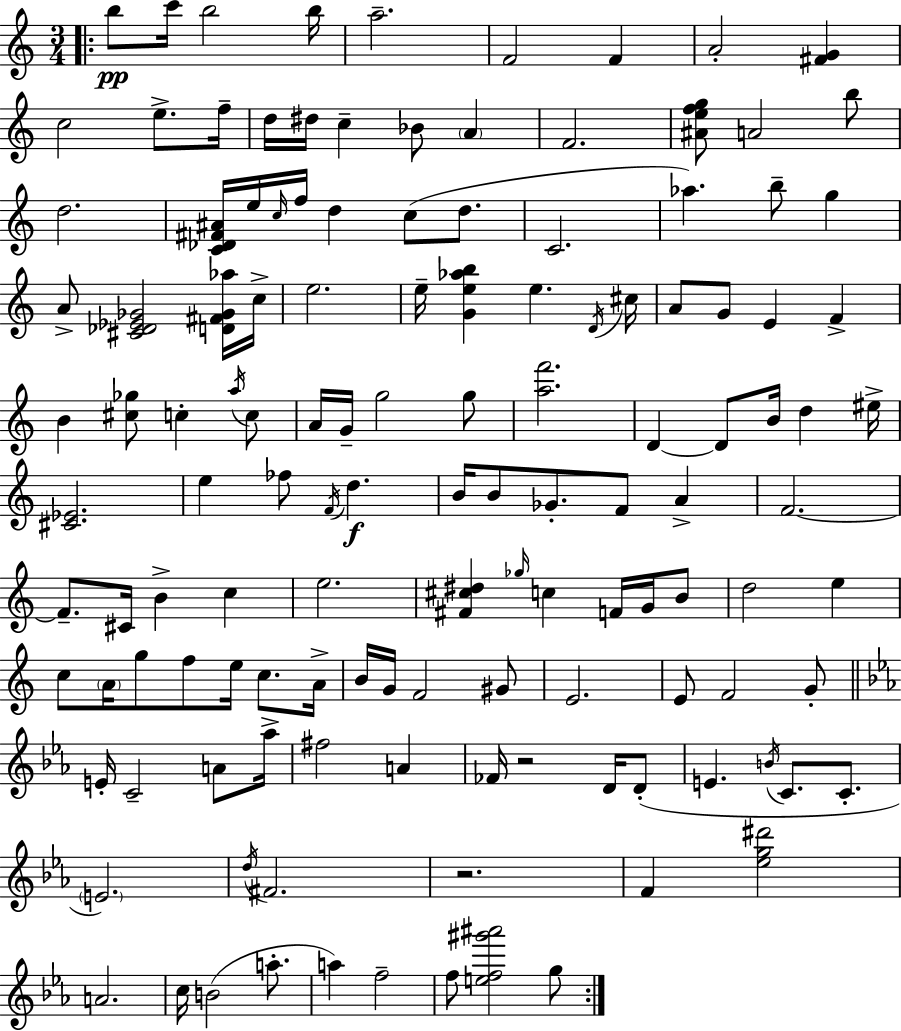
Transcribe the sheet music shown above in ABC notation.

X:1
T:
M:3/4
L:1/8
K:C
|: !pp!b c'/2 b4 b/2 | !tenuto!a6 | F4 F2 | .A4 [^FG]2 |
c4 !accent!e3/2 !tenuto!f/2 | d/2 ^d/2 !tenuto!c2 _B A2 | F6 | [^Aefg] =A4 b |
d6 | [C_D^F^A]/2 e/2 {c/2} =f/2 =d2 (c =d3/2 | C6 | _a3) !tenuto!b g2 |
!accent!A [^C_D_E_G]4 [=D^F_G_a]/2 !accent!=c/2 | e6 | !tenuto!e/2 [Ge_ab]2 e3 {/D/2} ^c/2 | A G E2 !accent!F2 |
B2 [^c_g] .=c2 {/a/2} =c | A/2 !tenuto!G/2 g4 g | [af']6 | D2- D B/2 d2 !accent!^e/2 |
[^C_E]6 | e2 _f {/=F/2} !f!d3 | B/2 B ._G3/2 F !accent!A2 | F6- |
!tenuto!F3/2 ^C/2 !accent!B2 =c2 | e6 | [^F^c^d]2 {_g/2} =c2 =F/2 =G/2 B | d4 e2 |
c A/2 g f e/2 c3/2 !accent!A/2 | B/2 G/2 F4 ^G | E6 | E F4 .G ||
K:Cm
.=E/2 !tenuto!C4 =A !accent!_a/2 | ^f4 =A2 | _F/2 z4 D/2 (.D | =E3 {/=B/2} C3/2 .C3/2 |
=E6) | {/d/2} ^F6 | z6 | F2 [eg^d']4 |
=A6 | c/2 (=B4 .=a3/2 | =a2) !tenuto!f4 | f [=ef^g'^a']4 =g :|